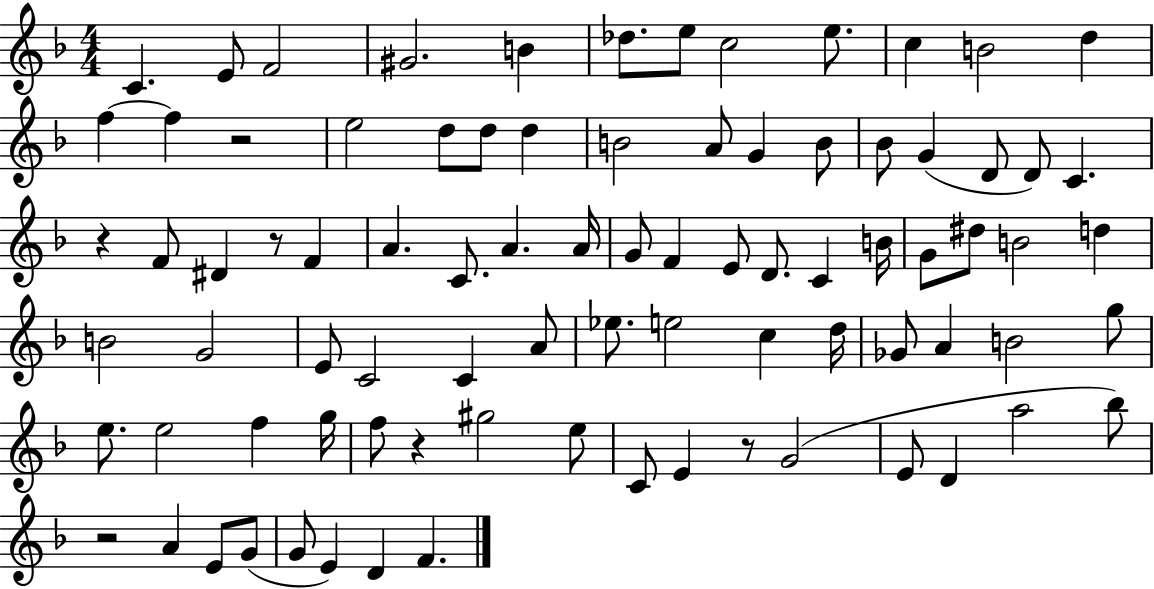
C4/q. E4/e F4/h G#4/h. B4/q Db5/e. E5/e C5/h E5/e. C5/q B4/h D5/q F5/q F5/q R/h E5/h D5/e D5/e D5/q B4/h A4/e G4/q B4/e Bb4/e G4/q D4/e D4/e C4/q. R/q F4/e D#4/q R/e F4/q A4/q. C4/e. A4/q. A4/s G4/e F4/q E4/e D4/e. C4/q B4/s G4/e D#5/e B4/h D5/q B4/h G4/h E4/e C4/h C4/q A4/e Eb5/e. E5/h C5/q D5/s Gb4/e A4/q B4/h G5/e E5/e. E5/h F5/q G5/s F5/e R/q G#5/h E5/e C4/e E4/q R/e G4/h E4/e D4/q A5/h Bb5/e R/h A4/q E4/e G4/e G4/e E4/q D4/q F4/q.